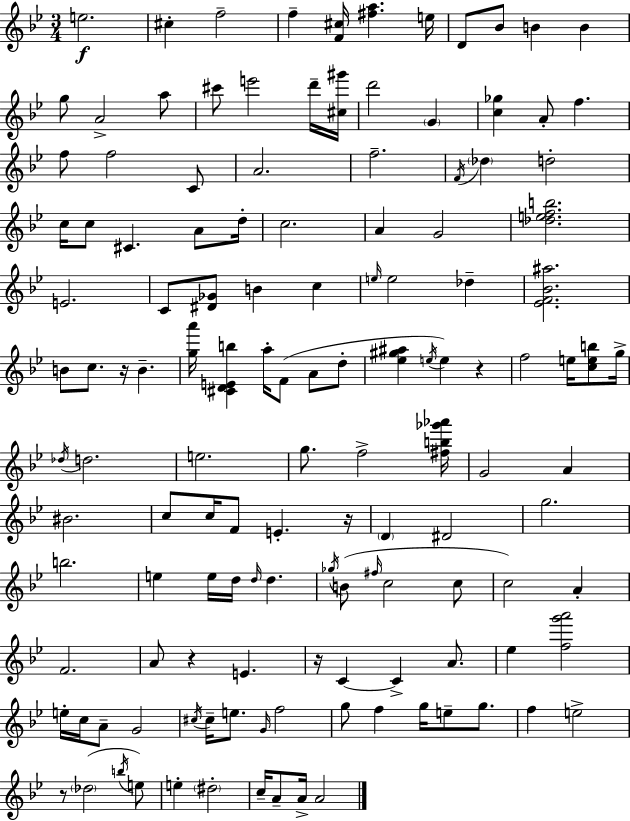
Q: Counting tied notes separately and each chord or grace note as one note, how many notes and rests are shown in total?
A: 133